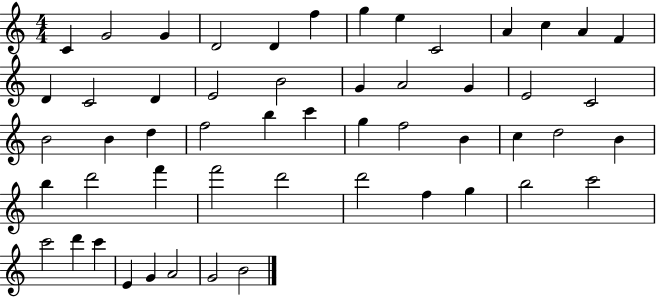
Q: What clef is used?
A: treble